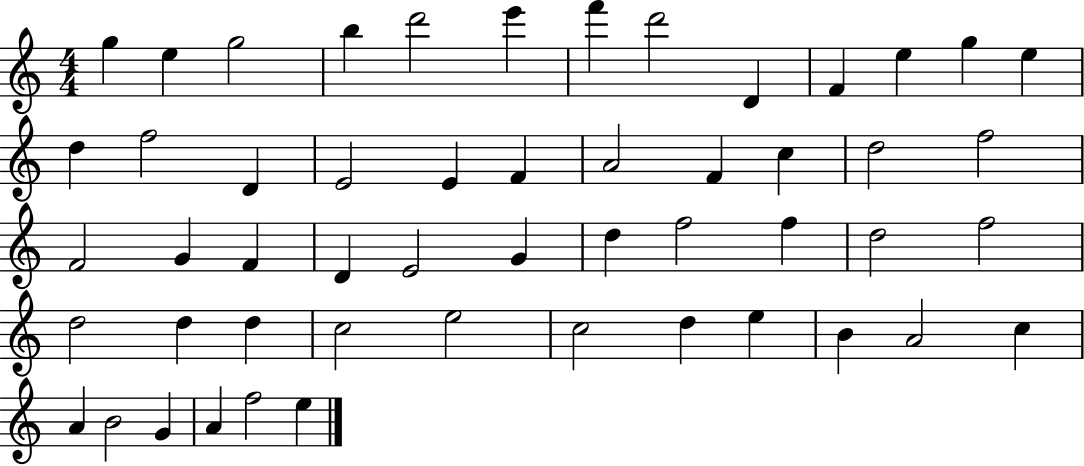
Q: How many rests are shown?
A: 0